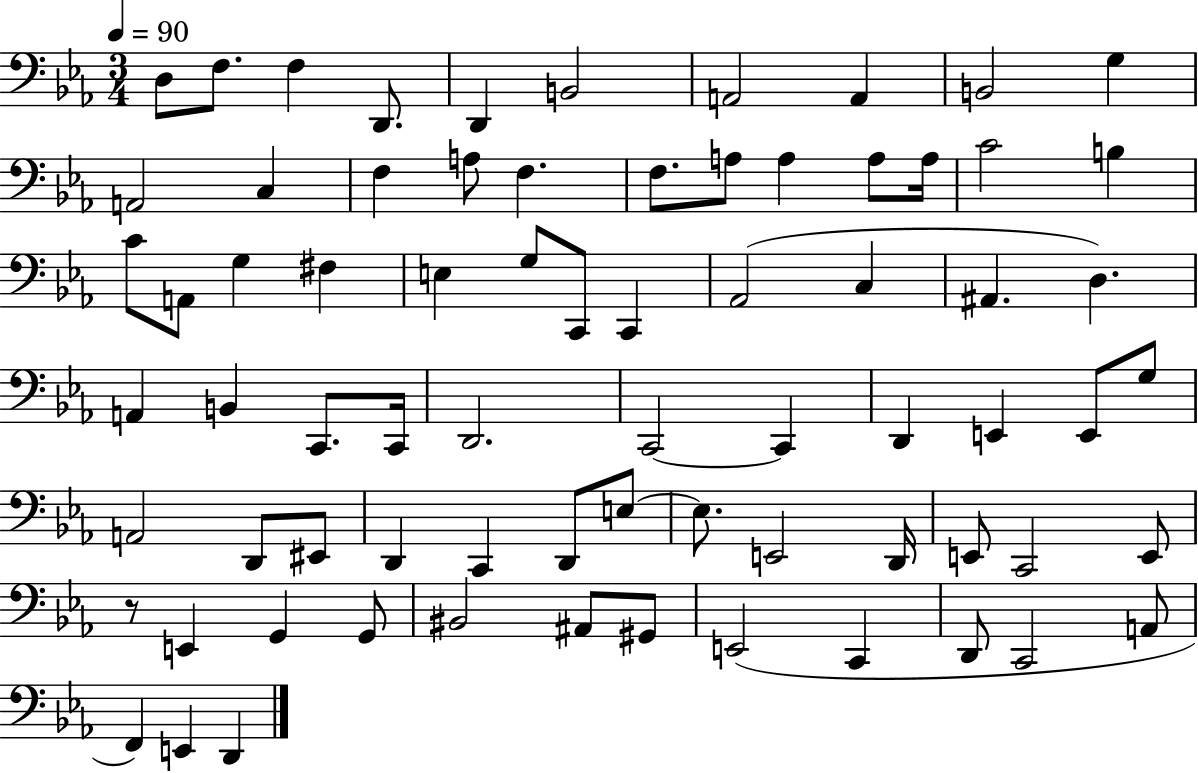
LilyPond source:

{
  \clef bass
  \numericTimeSignature
  \time 3/4
  \key ees \major
  \tempo 4 = 90
  d8 f8. f4 d,8. | d,4 b,2 | a,2 a,4 | b,2 g4 | \break a,2 c4 | f4 a8 f4. | f8. a8 a4 a8 a16 | c'2 b4 | \break c'8 a,8 g4 fis4 | e4 g8 c,8 c,4 | aes,2( c4 | ais,4. d4.) | \break a,4 b,4 c,8. c,16 | d,2. | c,2~ c,4 | d,4 e,4 e,8 g8 | \break a,2 d,8 eis,8 | d,4 c,4 d,8 e8~ | e8. e,2 d,16 | e,8 c,2 e,8 | \break r8 e,4 g,4 g,8 | bis,2 ais,8 gis,8 | e,2( c,4 | d,8 c,2 a,8 | \break f,4) e,4 d,4 | \bar "|."
}